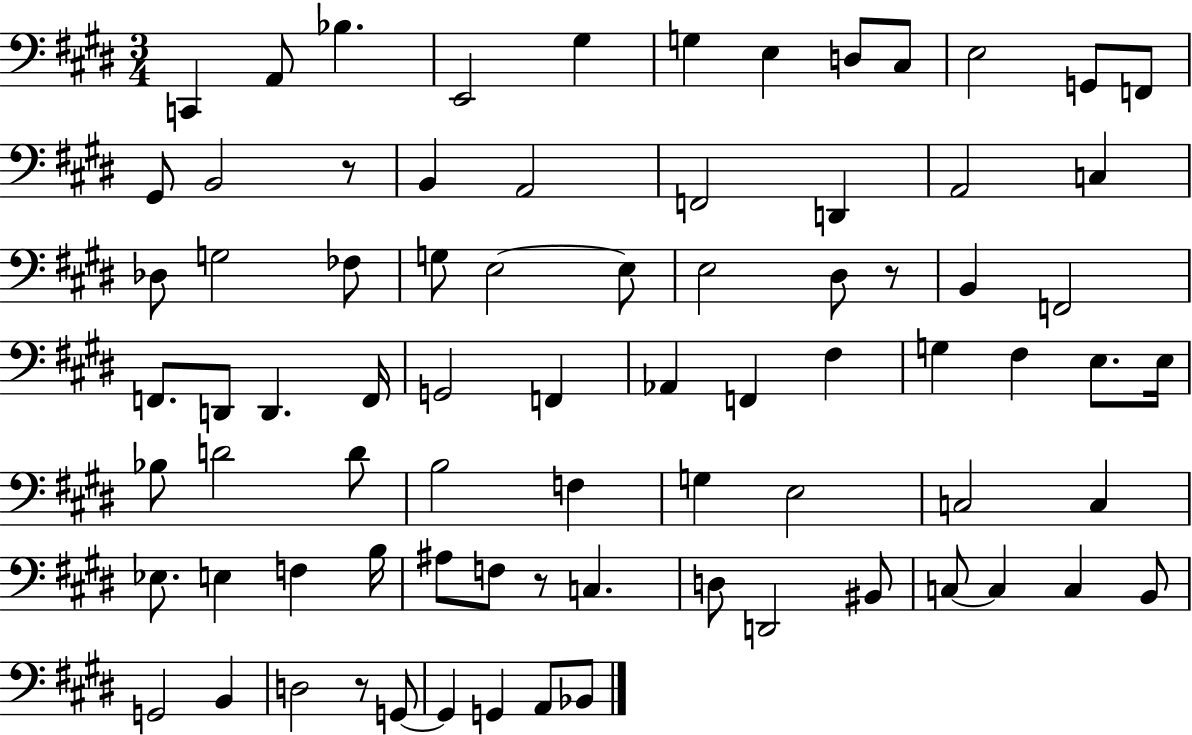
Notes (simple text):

C2/q A2/e Bb3/q. E2/h G#3/q G3/q E3/q D3/e C#3/e E3/h G2/e F2/e G#2/e B2/h R/e B2/q A2/h F2/h D2/q A2/h C3/q Db3/e G3/h Fb3/e G3/e E3/h E3/e E3/h D#3/e R/e B2/q F2/h F2/e. D2/e D2/q. F2/s G2/h F2/q Ab2/q F2/q F#3/q G3/q F#3/q E3/e. E3/s Bb3/e D4/h D4/e B3/h F3/q G3/q E3/h C3/h C3/q Eb3/e. E3/q F3/q B3/s A#3/e F3/e R/e C3/q. D3/e D2/h B#2/e C3/e C3/q C3/q B2/e G2/h B2/q D3/h R/e G2/e G2/q G2/q A2/e Bb2/e